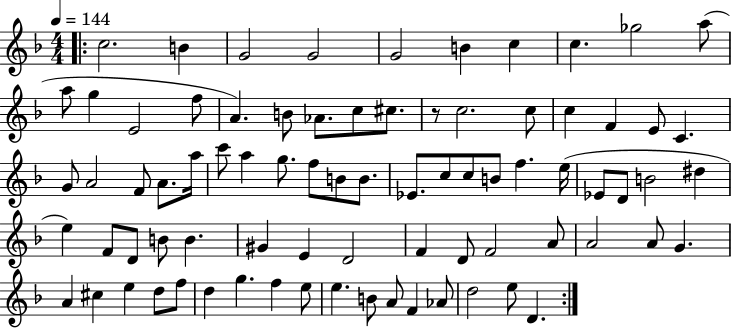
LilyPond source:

{
  \clef treble
  \numericTimeSignature
  \time 4/4
  \key f \major
  \tempo 4 = 144
  \repeat volta 2 { \bar ".|:" c''2. b'4 | g'2 g'2 | g'2 b'4 c''4 | c''4. ges''2 a''8( | \break a''8 g''4 e'2 f''8 | a'4.) b'8 aes'8. c''8 cis''8. | r8 c''2. c''8 | c''4 f'4 e'8 c'4. | \break g'8 a'2 f'8 a'8. a''16 | c'''8 a''4 g''8. f''8 b'8 b'8. | ees'8. c''8 c''8 b'8 f''4. e''16( | ees'8 d'8 b'2 dis''4 | \break e''4) f'8 d'8 b'8 b'4. | gis'4 e'4 d'2 | f'4 d'8 f'2 a'8 | a'2 a'8 g'4. | \break a'4 cis''4 e''4 d''8 f''8 | d''4 g''4. f''4 e''8 | e''4. b'8 a'8 f'4 aes'8 | d''2 e''8 d'4. | \break }
}